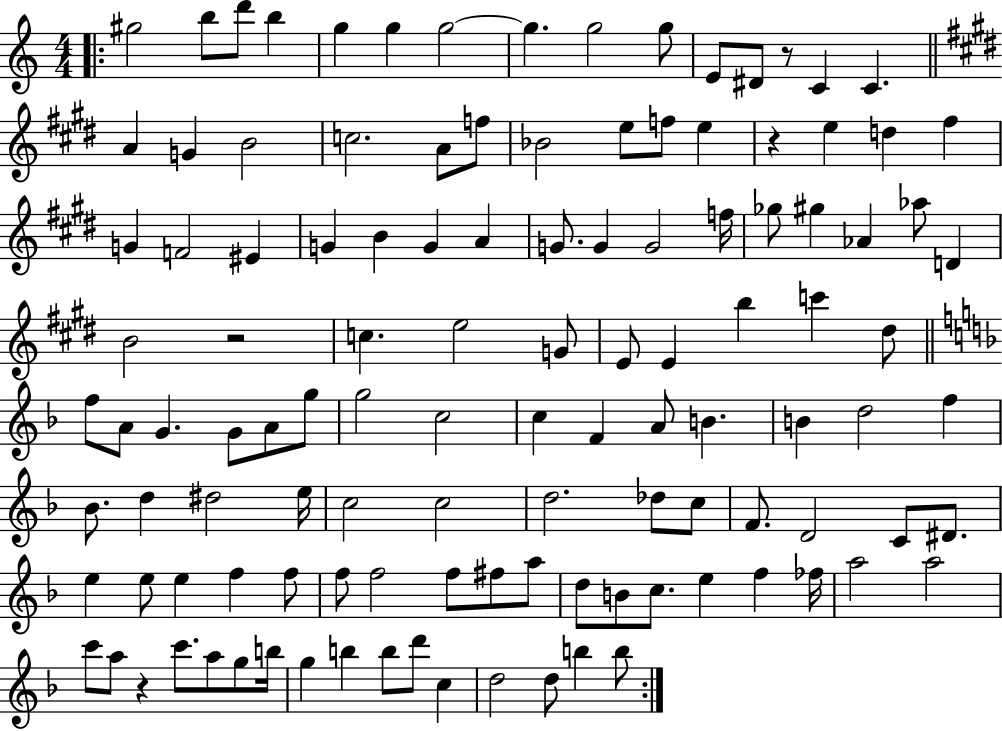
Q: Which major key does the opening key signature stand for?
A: C major